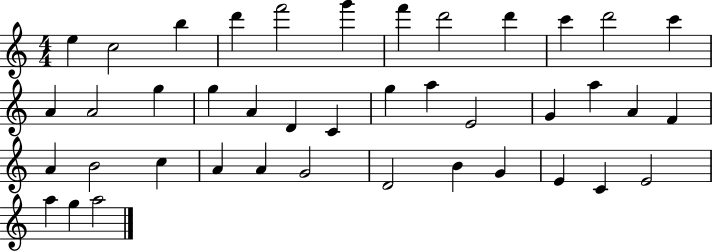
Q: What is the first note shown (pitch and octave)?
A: E5